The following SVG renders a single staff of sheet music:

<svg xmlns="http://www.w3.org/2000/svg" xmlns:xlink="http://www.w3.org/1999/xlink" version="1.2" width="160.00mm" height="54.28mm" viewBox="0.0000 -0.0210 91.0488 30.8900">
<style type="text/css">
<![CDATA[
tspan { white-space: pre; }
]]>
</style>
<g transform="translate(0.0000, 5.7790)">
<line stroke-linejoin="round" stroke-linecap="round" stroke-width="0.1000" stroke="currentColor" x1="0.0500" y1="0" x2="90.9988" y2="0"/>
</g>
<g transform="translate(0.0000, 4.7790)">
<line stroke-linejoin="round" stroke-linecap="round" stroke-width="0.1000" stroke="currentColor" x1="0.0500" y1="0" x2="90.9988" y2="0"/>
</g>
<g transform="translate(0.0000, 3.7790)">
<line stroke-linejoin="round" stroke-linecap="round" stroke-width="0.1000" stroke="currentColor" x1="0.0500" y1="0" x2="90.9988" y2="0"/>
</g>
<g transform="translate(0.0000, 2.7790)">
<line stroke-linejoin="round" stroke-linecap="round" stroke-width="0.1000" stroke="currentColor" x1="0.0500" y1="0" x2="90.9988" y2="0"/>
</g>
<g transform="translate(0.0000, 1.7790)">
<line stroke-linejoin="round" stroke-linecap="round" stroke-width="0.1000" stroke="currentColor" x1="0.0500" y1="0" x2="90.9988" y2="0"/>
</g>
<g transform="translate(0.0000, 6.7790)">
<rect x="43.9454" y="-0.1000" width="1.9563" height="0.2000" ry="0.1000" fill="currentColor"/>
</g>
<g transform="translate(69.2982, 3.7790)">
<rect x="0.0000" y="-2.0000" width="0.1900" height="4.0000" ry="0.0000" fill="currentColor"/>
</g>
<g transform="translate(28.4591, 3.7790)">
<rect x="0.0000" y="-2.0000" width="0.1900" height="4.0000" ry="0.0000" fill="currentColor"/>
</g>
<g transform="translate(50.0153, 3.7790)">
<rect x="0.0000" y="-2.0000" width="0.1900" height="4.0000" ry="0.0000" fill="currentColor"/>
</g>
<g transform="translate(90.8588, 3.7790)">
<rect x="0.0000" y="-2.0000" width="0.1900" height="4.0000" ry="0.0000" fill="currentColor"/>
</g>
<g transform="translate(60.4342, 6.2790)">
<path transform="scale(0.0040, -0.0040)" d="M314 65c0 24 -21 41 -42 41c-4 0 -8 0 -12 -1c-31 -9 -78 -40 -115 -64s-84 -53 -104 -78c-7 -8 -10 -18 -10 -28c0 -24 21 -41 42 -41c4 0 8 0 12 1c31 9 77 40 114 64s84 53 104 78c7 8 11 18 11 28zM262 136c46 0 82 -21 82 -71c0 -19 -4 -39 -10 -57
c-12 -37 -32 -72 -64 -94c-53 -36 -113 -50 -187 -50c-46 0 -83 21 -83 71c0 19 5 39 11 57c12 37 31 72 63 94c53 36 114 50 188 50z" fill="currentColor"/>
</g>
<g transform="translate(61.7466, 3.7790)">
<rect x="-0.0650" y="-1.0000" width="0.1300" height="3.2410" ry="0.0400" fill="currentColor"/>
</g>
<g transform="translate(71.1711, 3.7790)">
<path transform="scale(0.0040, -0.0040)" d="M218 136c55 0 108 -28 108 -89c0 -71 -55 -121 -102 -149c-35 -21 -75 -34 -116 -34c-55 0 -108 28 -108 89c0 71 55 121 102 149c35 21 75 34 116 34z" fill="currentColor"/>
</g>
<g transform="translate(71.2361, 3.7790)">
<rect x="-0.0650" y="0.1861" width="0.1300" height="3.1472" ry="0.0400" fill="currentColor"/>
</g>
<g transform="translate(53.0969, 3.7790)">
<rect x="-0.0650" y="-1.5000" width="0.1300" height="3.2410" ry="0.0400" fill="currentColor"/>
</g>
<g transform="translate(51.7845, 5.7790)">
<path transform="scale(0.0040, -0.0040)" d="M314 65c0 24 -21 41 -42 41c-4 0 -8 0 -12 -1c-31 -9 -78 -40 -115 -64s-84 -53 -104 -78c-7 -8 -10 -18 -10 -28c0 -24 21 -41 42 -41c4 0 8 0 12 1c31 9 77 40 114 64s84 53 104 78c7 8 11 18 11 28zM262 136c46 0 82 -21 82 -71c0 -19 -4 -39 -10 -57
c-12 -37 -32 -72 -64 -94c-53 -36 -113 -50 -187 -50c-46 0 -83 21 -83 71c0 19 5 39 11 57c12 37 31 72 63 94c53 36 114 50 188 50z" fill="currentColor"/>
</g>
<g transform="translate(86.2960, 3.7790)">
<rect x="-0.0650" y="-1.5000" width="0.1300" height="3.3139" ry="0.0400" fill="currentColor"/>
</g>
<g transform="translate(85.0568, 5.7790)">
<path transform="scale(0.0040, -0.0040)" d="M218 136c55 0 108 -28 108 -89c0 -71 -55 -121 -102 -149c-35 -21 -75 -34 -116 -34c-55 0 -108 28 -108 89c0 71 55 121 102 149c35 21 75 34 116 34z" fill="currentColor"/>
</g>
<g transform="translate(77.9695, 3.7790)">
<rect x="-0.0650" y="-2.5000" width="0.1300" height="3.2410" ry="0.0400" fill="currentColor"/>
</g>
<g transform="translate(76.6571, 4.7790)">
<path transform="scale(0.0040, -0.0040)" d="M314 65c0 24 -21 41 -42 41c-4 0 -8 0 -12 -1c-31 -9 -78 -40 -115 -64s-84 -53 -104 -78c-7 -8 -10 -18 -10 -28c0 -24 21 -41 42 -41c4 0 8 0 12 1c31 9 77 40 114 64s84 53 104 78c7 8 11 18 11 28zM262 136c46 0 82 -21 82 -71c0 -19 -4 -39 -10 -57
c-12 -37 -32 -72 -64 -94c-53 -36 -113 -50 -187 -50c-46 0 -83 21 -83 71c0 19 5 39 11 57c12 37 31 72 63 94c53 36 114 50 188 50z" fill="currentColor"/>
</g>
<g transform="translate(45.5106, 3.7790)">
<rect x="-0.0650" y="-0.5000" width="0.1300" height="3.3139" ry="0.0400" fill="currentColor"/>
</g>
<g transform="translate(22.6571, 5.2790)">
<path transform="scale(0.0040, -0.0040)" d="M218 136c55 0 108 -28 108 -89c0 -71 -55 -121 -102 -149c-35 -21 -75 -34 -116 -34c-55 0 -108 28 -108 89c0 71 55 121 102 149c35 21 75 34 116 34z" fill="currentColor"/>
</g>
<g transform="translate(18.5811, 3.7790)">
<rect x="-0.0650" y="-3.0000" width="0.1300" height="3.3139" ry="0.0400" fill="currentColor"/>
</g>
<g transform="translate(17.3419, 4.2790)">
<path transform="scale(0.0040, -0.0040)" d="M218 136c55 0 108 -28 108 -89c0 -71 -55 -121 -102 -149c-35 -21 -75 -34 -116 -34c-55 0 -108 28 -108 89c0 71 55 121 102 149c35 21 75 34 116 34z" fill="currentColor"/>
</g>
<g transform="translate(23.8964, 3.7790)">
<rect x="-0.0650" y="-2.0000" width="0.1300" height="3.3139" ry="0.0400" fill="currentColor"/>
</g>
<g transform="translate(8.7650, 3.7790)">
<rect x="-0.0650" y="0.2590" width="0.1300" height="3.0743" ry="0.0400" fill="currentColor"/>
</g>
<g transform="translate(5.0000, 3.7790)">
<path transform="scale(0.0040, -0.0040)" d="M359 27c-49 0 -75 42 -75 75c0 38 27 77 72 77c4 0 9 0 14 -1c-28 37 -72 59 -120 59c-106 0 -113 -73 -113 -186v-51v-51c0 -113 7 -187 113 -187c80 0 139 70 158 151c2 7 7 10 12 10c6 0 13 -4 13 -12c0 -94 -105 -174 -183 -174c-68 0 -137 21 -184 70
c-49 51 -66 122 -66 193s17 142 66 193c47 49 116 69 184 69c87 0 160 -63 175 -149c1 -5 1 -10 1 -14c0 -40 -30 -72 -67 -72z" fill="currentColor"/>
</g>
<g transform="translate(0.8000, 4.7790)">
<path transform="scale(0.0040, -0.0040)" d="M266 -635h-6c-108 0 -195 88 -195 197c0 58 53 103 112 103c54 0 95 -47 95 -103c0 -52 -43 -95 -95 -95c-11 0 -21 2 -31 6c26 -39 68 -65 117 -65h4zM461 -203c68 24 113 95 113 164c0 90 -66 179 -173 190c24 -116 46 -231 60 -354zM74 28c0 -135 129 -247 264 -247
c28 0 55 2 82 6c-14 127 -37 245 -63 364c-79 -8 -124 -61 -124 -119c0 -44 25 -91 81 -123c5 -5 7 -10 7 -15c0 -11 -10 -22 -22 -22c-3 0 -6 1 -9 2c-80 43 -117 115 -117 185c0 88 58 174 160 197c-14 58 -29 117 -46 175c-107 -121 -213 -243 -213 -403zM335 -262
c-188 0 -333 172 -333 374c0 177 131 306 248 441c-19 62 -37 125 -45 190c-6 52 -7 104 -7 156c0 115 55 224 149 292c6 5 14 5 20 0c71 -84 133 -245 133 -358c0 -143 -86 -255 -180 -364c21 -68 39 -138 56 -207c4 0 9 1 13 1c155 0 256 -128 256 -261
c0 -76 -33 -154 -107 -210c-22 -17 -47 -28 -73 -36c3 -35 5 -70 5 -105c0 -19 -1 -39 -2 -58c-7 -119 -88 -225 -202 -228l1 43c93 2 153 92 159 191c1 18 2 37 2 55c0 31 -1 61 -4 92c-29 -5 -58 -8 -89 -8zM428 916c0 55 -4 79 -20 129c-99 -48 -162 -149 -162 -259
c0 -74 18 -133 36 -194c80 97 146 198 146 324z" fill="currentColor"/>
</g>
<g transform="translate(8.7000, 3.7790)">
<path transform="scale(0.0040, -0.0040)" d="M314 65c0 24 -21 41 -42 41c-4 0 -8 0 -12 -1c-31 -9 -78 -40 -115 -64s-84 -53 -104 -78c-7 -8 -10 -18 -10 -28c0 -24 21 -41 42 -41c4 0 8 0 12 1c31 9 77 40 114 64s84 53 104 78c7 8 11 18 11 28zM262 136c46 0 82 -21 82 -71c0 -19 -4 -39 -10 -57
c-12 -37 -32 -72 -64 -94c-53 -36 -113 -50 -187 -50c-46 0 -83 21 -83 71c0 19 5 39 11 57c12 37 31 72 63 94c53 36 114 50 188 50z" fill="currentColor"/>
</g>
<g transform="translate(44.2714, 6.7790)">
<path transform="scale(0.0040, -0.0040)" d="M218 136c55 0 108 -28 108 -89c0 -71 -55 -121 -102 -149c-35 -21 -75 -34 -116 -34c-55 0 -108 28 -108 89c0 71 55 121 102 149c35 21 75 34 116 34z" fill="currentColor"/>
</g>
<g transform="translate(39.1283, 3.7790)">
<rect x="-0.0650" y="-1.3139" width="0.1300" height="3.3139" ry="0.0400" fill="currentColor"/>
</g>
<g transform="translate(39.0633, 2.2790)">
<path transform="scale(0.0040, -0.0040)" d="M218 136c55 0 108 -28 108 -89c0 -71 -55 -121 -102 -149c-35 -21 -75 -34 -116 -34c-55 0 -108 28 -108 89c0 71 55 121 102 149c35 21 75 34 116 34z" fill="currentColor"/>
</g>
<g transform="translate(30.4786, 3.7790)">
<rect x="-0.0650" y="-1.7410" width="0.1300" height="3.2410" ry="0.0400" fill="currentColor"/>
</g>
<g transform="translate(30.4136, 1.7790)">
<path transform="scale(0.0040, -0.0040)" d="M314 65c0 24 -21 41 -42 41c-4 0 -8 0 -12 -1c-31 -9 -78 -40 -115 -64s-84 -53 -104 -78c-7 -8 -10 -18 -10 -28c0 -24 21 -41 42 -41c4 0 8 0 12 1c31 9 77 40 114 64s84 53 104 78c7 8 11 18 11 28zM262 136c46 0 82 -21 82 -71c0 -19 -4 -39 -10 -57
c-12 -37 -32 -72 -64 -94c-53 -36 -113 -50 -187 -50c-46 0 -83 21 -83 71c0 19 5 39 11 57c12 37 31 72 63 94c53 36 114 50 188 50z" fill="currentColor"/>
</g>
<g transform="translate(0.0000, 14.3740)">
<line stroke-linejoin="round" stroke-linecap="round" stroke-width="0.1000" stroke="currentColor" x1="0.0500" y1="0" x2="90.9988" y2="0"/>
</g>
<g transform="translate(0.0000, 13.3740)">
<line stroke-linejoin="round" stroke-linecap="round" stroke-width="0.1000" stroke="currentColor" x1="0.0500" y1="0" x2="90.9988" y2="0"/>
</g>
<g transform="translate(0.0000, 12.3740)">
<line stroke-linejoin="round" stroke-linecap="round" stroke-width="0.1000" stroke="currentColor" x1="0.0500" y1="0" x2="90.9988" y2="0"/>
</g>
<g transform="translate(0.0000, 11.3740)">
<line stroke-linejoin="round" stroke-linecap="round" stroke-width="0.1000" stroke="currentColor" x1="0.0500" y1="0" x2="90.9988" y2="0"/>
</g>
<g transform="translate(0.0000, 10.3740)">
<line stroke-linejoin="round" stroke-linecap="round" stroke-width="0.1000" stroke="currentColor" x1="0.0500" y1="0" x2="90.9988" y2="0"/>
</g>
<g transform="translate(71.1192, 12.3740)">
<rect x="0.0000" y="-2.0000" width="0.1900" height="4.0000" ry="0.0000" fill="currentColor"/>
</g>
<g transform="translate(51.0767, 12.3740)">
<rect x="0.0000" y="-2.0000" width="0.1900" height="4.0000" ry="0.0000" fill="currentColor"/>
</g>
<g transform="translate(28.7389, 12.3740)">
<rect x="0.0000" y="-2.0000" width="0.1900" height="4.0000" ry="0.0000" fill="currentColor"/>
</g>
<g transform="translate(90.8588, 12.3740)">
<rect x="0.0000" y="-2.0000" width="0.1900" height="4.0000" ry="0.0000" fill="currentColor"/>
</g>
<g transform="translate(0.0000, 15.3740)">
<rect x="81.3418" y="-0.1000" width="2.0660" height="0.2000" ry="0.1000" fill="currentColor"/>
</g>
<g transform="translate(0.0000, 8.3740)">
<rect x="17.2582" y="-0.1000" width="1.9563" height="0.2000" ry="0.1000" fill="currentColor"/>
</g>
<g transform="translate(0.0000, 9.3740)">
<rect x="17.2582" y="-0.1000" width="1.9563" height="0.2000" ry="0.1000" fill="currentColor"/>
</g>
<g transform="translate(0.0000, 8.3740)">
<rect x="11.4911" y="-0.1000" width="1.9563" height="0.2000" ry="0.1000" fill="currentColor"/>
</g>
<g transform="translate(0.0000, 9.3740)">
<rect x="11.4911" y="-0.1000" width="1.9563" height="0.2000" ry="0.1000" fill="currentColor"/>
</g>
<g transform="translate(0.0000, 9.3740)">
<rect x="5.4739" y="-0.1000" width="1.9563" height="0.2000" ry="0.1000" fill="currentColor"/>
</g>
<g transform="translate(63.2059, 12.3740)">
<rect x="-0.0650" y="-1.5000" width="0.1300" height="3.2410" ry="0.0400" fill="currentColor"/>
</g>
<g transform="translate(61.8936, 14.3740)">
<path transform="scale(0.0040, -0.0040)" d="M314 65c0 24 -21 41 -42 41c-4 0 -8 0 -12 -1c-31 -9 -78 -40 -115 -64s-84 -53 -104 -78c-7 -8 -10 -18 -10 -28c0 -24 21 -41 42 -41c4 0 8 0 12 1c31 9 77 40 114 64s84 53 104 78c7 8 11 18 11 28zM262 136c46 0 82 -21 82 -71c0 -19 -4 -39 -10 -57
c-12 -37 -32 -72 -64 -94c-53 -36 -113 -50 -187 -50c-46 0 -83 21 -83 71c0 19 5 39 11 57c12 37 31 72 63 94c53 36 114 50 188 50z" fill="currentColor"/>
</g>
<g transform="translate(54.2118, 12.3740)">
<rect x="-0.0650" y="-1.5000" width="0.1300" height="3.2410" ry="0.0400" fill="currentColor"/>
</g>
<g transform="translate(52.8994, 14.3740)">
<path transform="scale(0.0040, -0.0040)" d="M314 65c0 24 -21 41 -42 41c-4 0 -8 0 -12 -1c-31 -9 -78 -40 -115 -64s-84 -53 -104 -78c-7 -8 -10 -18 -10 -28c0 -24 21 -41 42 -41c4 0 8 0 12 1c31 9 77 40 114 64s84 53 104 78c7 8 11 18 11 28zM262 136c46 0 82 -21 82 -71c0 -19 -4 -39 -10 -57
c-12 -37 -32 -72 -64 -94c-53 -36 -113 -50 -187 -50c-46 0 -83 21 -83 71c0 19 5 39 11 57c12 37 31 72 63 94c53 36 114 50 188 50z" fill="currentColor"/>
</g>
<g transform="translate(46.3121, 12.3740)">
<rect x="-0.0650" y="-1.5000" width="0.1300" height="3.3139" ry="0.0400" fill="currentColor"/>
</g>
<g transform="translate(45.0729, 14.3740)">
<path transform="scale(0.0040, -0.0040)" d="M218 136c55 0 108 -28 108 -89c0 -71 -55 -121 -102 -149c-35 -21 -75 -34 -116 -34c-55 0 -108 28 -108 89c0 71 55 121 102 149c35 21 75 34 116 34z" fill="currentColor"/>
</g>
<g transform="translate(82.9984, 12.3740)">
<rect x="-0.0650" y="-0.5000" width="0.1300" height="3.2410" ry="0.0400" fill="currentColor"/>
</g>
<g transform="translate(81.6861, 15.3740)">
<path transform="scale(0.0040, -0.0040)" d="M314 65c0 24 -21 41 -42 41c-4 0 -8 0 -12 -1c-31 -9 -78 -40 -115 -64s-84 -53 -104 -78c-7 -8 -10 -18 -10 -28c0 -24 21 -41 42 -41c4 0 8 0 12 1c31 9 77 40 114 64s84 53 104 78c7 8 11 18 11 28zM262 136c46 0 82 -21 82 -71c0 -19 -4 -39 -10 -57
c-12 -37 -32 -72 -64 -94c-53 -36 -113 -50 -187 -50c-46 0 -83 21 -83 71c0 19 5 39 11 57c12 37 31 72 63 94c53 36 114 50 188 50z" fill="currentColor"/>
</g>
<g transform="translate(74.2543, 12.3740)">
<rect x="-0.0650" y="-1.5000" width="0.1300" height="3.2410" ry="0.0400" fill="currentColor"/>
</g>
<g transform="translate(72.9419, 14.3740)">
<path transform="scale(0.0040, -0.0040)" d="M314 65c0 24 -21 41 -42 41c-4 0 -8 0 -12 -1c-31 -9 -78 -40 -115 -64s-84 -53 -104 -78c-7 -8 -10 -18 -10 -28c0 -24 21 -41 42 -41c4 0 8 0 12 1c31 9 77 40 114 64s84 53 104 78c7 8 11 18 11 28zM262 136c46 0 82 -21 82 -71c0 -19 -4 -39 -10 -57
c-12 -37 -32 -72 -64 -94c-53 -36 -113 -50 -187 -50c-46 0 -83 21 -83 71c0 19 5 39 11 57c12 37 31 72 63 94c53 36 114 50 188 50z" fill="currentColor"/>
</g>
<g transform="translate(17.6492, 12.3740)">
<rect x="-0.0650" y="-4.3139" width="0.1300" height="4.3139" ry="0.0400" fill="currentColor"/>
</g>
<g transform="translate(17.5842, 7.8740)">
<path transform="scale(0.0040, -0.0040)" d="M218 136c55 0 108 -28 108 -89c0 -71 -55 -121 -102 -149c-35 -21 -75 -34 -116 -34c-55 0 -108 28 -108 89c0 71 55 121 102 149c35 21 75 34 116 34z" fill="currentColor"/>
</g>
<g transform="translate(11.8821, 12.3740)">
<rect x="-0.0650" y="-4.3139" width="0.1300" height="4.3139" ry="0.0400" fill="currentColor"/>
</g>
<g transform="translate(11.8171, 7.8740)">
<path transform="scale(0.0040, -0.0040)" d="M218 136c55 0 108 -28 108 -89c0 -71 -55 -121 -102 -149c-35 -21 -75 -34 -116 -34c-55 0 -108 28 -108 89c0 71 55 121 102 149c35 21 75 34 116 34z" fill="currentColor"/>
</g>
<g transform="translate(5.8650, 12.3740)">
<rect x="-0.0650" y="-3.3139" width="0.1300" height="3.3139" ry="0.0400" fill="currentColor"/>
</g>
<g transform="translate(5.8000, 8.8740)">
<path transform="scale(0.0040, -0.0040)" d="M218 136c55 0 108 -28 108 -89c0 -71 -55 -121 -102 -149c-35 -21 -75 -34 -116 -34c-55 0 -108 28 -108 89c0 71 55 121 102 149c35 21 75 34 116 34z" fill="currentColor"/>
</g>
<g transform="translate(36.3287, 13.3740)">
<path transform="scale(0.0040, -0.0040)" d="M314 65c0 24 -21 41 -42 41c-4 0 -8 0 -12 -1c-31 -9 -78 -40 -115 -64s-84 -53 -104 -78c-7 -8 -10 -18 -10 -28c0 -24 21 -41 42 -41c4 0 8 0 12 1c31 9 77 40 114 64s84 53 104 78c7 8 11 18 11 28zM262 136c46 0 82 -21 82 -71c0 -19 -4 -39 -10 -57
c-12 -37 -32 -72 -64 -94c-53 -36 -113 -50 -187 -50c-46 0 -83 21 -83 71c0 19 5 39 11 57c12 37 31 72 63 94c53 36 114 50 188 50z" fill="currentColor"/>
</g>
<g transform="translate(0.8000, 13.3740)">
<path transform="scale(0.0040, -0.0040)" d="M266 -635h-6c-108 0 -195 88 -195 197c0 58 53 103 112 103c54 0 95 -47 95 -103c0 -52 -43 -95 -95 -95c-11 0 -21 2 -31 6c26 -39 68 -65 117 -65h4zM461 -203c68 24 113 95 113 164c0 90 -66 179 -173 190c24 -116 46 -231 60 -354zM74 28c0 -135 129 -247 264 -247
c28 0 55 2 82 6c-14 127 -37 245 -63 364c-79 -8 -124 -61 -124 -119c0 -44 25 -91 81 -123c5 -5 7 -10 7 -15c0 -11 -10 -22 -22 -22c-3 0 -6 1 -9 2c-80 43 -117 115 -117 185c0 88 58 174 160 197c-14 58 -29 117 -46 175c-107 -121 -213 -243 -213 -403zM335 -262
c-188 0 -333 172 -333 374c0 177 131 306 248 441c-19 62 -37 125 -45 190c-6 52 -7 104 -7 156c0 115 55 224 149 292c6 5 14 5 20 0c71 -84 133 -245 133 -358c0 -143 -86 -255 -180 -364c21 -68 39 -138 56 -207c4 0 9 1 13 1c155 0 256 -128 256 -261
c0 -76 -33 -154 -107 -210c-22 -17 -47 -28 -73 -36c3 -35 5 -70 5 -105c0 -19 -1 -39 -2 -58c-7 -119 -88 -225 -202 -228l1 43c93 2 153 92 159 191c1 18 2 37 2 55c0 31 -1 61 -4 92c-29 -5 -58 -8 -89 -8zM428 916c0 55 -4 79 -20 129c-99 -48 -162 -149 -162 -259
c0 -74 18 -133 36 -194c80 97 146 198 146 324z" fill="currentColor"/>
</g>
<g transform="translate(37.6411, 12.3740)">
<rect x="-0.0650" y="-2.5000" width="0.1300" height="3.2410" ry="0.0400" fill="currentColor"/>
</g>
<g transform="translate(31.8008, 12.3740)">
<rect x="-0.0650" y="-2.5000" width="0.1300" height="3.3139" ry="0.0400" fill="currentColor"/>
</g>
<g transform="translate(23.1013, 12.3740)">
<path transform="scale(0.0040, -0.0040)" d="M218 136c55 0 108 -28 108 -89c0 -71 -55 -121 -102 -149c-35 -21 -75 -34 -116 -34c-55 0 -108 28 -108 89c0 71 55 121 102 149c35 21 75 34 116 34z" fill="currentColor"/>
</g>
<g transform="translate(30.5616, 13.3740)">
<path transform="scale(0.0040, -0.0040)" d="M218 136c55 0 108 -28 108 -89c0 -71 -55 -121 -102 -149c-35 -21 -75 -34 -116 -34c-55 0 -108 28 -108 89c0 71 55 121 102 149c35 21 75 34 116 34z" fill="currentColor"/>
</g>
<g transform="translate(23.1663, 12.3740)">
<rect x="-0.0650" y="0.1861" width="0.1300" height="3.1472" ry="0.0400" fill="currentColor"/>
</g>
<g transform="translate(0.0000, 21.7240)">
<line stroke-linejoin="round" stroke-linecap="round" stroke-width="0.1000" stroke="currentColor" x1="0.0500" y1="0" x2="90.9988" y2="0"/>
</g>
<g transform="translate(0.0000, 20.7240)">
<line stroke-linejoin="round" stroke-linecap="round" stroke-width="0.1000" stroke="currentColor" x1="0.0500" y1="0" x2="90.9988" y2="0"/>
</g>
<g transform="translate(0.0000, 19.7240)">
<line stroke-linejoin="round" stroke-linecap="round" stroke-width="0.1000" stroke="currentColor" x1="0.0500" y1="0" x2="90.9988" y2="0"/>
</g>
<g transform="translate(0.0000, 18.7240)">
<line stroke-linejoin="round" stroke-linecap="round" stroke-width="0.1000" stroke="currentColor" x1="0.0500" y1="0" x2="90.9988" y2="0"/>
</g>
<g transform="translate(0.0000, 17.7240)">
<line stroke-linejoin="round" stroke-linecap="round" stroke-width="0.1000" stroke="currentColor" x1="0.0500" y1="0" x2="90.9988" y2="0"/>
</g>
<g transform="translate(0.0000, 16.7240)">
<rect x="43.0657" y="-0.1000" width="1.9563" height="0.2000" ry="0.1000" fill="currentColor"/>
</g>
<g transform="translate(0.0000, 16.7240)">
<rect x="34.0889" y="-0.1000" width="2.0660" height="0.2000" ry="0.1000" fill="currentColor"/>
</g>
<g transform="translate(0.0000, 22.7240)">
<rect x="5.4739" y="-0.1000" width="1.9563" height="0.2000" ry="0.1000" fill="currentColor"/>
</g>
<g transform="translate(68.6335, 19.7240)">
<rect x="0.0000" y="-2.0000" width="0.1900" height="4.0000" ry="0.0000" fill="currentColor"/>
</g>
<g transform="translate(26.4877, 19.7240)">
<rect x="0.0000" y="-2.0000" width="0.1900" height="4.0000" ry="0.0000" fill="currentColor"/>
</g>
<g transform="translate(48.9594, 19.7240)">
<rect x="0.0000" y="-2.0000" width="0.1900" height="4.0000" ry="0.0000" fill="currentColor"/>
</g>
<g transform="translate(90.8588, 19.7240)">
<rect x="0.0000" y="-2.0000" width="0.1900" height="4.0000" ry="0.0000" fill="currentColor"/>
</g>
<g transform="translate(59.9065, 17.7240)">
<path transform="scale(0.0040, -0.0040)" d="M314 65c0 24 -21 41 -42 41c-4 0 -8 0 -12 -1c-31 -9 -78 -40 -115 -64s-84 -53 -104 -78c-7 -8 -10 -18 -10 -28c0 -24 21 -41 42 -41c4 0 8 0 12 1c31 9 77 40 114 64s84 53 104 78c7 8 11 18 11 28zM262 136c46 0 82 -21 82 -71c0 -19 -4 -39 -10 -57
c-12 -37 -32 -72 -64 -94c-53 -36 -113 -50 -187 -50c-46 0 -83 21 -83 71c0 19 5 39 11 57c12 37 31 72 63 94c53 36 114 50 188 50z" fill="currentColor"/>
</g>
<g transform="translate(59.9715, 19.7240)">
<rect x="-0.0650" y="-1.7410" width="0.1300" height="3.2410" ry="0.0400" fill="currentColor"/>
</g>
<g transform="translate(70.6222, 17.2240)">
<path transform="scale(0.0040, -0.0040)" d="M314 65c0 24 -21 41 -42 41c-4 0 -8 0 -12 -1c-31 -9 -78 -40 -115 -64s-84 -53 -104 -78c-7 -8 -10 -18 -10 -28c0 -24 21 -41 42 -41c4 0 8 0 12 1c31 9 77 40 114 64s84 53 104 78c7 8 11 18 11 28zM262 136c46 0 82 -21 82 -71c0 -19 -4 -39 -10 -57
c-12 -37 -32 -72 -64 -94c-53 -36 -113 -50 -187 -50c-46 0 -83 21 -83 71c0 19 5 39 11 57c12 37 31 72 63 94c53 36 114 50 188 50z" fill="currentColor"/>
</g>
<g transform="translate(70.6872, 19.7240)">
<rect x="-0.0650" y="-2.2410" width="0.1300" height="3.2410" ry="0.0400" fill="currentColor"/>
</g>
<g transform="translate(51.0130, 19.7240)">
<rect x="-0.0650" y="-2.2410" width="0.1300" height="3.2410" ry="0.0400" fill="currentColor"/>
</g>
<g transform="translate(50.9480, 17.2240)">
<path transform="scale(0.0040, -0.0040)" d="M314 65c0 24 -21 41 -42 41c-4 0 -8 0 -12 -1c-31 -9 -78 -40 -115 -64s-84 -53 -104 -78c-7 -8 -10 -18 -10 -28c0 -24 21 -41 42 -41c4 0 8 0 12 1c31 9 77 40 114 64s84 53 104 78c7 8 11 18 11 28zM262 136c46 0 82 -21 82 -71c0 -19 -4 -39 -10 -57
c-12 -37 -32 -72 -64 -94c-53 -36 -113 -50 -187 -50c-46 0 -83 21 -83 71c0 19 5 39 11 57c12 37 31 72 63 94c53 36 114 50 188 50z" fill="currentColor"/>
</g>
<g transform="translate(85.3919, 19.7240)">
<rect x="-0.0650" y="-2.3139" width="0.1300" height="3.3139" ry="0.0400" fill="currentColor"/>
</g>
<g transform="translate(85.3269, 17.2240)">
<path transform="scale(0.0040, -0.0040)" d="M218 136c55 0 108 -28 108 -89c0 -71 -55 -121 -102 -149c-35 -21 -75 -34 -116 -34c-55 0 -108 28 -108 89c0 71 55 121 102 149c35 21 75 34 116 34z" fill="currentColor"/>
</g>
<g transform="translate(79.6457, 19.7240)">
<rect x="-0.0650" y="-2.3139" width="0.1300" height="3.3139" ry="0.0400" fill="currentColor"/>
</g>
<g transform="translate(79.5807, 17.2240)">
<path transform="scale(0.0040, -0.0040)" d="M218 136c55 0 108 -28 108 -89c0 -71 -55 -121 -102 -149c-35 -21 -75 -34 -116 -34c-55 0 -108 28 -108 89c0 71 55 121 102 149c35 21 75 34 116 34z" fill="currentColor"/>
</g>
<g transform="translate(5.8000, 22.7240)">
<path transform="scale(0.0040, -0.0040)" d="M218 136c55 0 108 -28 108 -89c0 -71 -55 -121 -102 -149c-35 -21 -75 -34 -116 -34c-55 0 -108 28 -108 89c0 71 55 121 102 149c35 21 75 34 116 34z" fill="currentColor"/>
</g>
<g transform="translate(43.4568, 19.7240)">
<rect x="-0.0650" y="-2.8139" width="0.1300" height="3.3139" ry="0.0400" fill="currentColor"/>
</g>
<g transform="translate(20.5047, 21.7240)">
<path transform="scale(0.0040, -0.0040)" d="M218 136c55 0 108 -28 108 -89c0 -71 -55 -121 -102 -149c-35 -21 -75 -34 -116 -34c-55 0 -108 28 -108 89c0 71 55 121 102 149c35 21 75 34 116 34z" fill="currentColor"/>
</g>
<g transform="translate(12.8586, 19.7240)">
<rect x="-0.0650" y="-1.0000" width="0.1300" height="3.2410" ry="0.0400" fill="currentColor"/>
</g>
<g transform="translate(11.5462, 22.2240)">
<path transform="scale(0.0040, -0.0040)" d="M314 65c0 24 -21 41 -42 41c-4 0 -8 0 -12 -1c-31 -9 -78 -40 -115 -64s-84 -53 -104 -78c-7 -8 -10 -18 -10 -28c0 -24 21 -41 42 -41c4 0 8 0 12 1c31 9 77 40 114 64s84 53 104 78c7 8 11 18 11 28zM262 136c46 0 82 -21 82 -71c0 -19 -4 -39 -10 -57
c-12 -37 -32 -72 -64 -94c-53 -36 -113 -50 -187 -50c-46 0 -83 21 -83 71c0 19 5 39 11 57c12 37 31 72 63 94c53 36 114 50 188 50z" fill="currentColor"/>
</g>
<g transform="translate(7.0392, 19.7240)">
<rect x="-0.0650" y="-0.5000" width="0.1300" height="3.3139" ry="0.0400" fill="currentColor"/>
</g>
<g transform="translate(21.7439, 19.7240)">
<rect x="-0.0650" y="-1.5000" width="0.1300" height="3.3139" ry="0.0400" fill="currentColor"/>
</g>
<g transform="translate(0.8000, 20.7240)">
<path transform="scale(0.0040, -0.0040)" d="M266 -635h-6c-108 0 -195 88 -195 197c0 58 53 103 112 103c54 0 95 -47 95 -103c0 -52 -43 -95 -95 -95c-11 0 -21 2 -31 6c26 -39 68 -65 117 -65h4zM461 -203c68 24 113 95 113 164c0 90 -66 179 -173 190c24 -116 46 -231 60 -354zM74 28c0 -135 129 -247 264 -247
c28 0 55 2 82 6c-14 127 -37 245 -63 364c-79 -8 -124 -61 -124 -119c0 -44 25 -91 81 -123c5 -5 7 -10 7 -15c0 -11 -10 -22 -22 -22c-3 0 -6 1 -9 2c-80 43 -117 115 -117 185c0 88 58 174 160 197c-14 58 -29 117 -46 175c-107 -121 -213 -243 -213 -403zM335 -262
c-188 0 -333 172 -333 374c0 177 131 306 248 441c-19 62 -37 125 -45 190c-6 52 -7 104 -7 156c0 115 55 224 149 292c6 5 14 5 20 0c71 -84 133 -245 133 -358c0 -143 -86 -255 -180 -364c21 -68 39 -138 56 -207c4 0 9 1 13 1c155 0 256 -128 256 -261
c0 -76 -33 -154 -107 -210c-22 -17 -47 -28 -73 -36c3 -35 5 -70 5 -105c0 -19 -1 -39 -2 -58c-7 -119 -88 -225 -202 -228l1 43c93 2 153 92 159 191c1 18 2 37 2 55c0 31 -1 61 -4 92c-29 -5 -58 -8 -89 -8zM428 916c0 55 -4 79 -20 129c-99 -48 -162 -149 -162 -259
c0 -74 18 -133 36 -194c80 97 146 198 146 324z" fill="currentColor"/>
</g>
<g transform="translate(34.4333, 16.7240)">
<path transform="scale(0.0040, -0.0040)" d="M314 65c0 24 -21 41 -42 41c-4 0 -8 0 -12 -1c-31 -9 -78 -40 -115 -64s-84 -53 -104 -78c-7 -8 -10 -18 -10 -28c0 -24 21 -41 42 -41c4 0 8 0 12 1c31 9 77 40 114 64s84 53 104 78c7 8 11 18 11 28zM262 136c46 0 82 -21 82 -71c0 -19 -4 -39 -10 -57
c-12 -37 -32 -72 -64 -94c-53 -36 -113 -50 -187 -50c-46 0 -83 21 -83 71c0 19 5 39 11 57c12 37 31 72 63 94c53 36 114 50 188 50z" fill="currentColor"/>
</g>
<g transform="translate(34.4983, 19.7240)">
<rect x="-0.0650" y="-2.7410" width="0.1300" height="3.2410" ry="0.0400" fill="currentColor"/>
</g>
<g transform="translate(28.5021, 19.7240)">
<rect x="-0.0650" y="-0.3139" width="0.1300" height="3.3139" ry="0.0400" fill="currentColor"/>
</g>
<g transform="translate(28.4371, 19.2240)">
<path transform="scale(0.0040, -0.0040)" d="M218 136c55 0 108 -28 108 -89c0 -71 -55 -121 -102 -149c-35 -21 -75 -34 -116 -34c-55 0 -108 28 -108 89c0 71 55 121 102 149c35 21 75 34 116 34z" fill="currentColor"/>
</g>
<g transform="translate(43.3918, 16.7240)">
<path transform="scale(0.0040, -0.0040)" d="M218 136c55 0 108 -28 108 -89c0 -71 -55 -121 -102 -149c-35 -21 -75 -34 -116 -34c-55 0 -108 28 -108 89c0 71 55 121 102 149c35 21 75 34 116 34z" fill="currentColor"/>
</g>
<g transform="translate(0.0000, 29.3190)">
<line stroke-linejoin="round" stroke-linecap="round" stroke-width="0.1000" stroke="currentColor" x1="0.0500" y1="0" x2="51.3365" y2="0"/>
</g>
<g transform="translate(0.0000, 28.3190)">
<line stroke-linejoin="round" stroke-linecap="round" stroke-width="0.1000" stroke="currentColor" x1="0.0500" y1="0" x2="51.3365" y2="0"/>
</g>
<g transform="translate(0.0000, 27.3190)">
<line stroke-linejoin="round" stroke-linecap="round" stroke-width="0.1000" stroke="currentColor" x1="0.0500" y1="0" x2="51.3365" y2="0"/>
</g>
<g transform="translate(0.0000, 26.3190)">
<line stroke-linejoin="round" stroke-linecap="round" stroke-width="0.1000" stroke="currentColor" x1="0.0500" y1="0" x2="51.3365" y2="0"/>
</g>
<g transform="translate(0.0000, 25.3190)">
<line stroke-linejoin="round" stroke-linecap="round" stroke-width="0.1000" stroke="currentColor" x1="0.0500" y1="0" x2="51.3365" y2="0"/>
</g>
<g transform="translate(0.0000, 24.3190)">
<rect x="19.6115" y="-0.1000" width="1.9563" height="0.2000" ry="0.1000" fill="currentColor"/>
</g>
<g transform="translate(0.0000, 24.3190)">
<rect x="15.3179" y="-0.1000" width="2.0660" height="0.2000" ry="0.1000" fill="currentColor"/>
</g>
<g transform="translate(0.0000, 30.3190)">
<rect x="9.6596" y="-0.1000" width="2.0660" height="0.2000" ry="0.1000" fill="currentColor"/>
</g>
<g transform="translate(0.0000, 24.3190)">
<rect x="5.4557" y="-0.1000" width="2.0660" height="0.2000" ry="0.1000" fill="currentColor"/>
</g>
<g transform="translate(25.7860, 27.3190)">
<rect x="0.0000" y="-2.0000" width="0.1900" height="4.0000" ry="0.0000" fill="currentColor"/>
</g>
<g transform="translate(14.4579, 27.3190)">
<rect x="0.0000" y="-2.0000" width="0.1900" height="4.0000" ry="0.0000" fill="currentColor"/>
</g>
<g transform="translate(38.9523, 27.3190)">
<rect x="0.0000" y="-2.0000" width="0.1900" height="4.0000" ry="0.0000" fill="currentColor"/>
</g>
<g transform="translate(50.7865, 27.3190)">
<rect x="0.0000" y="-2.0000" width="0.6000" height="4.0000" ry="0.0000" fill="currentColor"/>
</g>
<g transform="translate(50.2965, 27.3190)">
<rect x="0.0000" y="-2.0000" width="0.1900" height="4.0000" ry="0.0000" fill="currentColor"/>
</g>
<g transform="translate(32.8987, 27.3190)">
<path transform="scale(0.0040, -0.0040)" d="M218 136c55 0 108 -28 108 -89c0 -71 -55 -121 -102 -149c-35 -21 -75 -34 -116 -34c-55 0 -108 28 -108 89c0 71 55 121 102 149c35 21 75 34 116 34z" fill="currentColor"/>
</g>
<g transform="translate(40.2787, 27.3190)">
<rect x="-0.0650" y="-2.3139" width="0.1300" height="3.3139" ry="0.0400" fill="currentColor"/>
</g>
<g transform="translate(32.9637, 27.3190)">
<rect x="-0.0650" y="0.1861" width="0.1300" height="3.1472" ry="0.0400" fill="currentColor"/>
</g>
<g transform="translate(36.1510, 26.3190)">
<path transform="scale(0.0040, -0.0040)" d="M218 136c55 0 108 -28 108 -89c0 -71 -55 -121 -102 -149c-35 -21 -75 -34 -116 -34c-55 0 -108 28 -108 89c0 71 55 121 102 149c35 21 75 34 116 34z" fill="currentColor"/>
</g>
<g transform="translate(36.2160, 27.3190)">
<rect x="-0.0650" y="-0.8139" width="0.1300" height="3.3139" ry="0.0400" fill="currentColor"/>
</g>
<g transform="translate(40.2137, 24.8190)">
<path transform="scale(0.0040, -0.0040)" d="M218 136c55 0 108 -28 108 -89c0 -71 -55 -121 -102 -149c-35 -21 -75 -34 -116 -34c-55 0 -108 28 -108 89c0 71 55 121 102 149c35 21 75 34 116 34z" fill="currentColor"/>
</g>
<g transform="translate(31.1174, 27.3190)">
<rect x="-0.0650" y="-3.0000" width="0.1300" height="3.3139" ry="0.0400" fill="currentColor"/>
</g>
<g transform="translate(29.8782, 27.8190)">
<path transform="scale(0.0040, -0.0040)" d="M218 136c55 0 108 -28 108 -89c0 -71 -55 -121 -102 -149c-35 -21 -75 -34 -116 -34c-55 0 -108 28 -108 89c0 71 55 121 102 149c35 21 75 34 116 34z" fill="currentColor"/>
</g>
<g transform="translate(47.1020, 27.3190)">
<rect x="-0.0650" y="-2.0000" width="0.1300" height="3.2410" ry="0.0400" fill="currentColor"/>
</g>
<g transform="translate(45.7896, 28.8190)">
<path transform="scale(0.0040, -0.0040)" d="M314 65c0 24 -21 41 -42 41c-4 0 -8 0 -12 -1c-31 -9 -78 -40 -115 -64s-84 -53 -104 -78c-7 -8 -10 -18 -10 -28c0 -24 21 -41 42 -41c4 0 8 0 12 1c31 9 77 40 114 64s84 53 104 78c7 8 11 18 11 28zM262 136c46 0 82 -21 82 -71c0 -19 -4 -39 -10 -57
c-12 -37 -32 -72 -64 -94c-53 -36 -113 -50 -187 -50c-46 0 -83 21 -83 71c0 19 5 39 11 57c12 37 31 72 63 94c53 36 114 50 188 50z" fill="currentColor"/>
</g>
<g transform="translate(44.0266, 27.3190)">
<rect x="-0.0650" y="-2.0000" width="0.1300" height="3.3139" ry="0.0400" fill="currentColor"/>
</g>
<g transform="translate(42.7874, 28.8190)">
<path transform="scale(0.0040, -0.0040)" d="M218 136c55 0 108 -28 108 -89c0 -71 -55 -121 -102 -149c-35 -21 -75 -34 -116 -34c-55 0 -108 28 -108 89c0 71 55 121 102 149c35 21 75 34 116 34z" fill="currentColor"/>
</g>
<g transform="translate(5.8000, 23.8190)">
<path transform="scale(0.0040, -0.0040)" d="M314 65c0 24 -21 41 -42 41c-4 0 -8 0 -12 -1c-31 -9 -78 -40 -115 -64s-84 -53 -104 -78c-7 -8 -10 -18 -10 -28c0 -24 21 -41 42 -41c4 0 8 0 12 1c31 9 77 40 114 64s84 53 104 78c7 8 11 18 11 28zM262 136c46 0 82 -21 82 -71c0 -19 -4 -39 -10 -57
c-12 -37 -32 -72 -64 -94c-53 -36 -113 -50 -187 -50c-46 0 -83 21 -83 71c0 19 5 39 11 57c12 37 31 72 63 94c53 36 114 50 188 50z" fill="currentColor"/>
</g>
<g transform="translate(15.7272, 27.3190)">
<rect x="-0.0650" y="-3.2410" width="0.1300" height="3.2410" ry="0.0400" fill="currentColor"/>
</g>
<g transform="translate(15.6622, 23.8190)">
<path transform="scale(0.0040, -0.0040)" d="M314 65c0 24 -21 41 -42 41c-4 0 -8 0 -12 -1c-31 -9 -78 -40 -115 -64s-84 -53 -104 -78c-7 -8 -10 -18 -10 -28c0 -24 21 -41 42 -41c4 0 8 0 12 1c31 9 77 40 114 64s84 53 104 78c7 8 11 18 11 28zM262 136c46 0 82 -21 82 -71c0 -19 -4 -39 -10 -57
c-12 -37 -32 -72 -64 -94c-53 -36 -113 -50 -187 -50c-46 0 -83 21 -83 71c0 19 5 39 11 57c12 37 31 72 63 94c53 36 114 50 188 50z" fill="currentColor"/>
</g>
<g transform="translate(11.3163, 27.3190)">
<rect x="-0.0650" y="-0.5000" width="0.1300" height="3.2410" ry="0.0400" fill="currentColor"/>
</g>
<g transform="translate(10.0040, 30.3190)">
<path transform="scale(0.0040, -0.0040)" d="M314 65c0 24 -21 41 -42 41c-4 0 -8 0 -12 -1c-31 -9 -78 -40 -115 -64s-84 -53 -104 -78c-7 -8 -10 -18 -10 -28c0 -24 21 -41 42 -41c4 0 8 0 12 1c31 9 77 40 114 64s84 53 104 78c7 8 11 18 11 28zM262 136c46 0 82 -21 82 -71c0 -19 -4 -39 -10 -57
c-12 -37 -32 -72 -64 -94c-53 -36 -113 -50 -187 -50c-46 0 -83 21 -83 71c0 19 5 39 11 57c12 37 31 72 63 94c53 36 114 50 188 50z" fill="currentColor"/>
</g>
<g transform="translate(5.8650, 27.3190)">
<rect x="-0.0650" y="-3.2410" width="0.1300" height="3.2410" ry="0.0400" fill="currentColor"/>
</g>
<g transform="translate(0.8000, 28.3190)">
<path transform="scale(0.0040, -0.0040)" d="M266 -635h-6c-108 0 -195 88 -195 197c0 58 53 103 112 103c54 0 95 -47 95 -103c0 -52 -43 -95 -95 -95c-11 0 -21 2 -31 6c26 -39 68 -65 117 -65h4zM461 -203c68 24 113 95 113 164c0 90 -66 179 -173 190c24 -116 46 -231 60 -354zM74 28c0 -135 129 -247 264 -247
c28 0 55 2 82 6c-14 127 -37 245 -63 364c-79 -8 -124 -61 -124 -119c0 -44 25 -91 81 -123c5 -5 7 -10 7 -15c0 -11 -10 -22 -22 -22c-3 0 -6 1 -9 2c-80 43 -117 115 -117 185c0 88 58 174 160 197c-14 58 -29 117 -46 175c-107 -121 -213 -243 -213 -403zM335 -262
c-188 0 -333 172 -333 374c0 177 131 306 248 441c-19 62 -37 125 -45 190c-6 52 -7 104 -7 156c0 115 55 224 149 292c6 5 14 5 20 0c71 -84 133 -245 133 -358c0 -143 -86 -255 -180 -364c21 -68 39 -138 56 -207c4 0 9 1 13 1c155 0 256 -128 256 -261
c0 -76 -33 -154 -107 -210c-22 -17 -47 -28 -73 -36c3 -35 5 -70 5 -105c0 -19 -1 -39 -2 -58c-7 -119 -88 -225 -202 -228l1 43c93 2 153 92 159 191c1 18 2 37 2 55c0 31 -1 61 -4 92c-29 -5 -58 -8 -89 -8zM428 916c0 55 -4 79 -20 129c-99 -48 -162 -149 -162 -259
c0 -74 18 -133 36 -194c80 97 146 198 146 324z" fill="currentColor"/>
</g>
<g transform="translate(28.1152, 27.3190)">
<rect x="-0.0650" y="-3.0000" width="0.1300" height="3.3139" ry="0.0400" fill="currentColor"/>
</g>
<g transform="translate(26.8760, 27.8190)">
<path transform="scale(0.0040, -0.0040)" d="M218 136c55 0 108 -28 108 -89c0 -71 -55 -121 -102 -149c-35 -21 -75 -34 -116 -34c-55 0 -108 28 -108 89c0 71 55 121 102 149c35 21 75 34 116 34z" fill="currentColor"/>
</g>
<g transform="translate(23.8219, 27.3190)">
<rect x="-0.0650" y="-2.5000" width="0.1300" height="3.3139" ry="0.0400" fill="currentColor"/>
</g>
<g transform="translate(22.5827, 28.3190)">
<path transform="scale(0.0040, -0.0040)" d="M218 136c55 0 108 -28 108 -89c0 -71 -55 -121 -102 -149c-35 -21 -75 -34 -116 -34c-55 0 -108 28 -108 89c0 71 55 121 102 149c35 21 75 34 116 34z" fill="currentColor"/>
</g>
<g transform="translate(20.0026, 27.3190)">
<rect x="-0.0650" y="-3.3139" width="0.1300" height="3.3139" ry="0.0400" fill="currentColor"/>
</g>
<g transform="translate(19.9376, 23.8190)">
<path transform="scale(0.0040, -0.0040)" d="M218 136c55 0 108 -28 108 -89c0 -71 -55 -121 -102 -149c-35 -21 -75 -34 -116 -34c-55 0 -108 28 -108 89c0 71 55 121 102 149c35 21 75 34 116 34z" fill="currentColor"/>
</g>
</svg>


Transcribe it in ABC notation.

X:1
T:
M:C
L:1/8
K:C
B4 A2 F2 | f4 e2 C2 | E4 D4 | B2 G4 E2 |
b2 d'2 d'2 B2 | G2 G4 E2 | E4 E4 | E4 C4 |
C2 D4 E2 | c2 a4 a2 | g4 f4 | g4 g2 g2 |
b4 C4 | b4 b2 G2 | A2 A2 B2 d2 | g2 F2 F4 |]